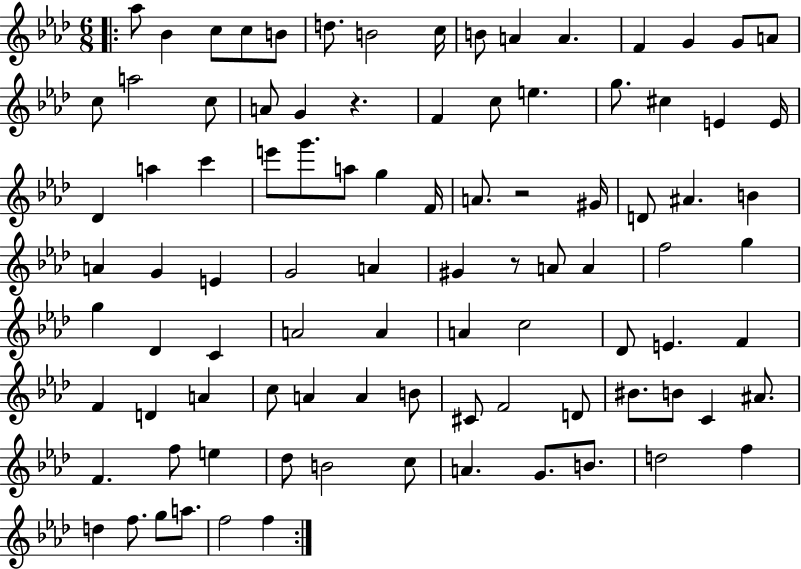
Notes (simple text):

Ab5/e Bb4/q C5/e C5/e B4/e D5/e. B4/h C5/s B4/e A4/q A4/q. F4/q G4/q G4/e A4/e C5/e A5/h C5/e A4/e G4/q R/q. F4/q C5/e E5/q. G5/e. C#5/q E4/q E4/s Db4/q A5/q C6/q E6/e G6/e. A5/e G5/q F4/s A4/e. R/h G#4/s D4/e A#4/q. B4/q A4/q G4/q E4/q G4/h A4/q G#4/q R/e A4/e A4/q F5/h G5/q G5/q Db4/q C4/q A4/h A4/q A4/q C5/h Db4/e E4/q. F4/q F4/q D4/q A4/q C5/e A4/q A4/q B4/e C#4/e F4/h D4/e B#4/e. B4/e C4/q A#4/e. F4/q. F5/e E5/q Db5/e B4/h C5/e A4/q. G4/e. B4/e. D5/h F5/q D5/q F5/e. G5/e A5/e. F5/h F5/q